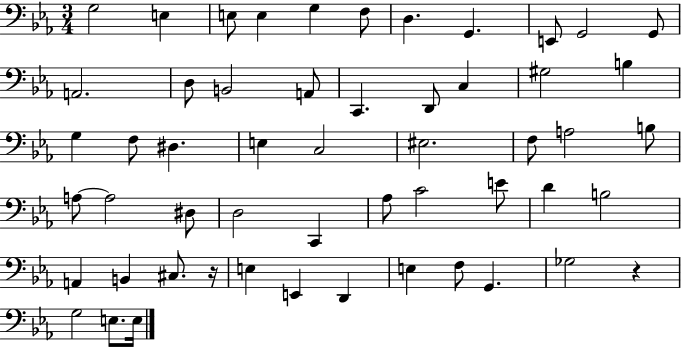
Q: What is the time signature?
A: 3/4